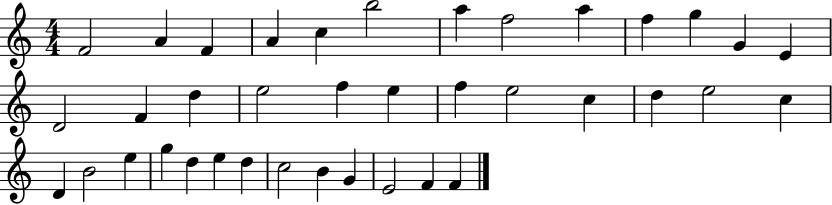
F4/h A4/q F4/q A4/q C5/q B5/h A5/q F5/h A5/q F5/q G5/q G4/q E4/q D4/h F4/q D5/q E5/h F5/q E5/q F5/q E5/h C5/q D5/q E5/h C5/q D4/q B4/h E5/q G5/q D5/q E5/q D5/q C5/h B4/q G4/q E4/h F4/q F4/q